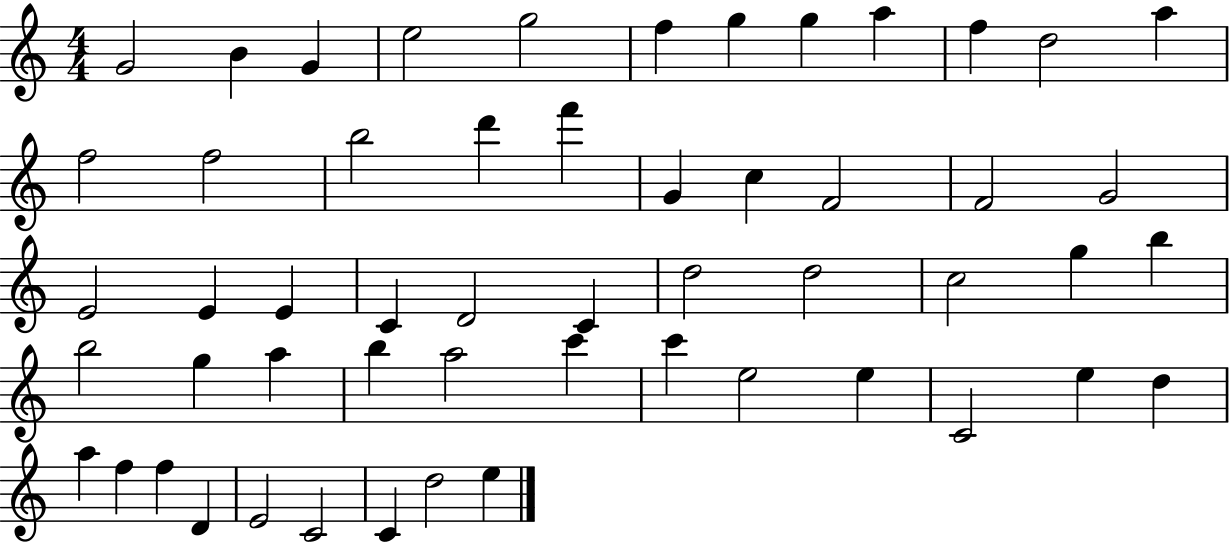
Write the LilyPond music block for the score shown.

{
  \clef treble
  \numericTimeSignature
  \time 4/4
  \key c \major
  g'2 b'4 g'4 | e''2 g''2 | f''4 g''4 g''4 a''4 | f''4 d''2 a''4 | \break f''2 f''2 | b''2 d'''4 f'''4 | g'4 c''4 f'2 | f'2 g'2 | \break e'2 e'4 e'4 | c'4 d'2 c'4 | d''2 d''2 | c''2 g''4 b''4 | \break b''2 g''4 a''4 | b''4 a''2 c'''4 | c'''4 e''2 e''4 | c'2 e''4 d''4 | \break a''4 f''4 f''4 d'4 | e'2 c'2 | c'4 d''2 e''4 | \bar "|."
}